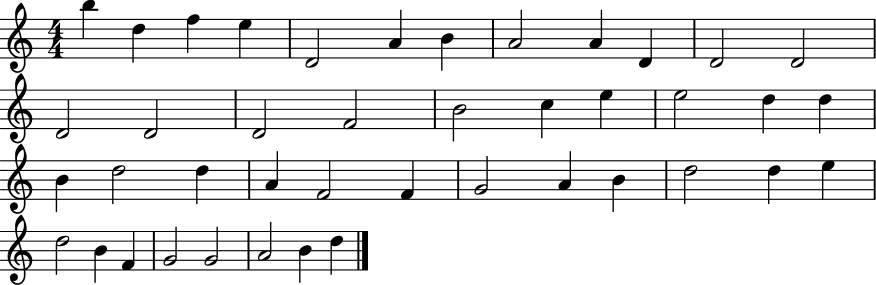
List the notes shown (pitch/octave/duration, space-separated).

B5/q D5/q F5/q E5/q D4/h A4/q B4/q A4/h A4/q D4/q D4/h D4/h D4/h D4/h D4/h F4/h B4/h C5/q E5/q E5/h D5/q D5/q B4/q D5/h D5/q A4/q F4/h F4/q G4/h A4/q B4/q D5/h D5/q E5/q D5/h B4/q F4/q G4/h G4/h A4/h B4/q D5/q